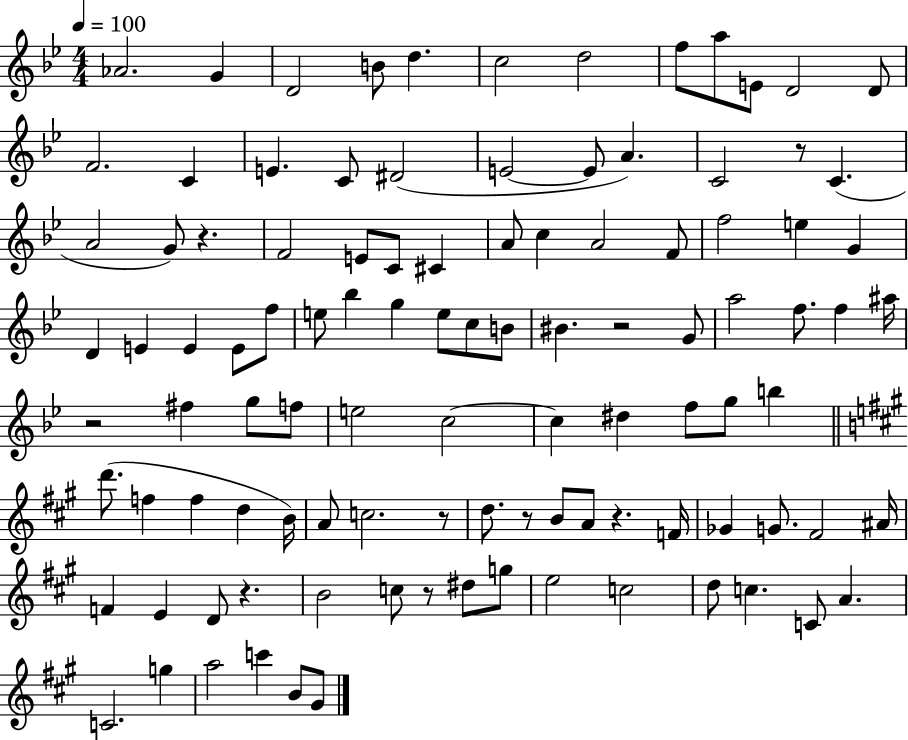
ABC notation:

X:1
T:
M:4/4
L:1/8
Q:1/4=100
K:Bb
_A6 G2 | D4 =B d3 | c4 d4 | f a =E D4 D |
F6 C2 | =E3 C (^D4 | =E4- =E A3) | C4 z (C3 |
A4 G) z3 | F4 =E C ^C2 | A c2 A4 F | f4 =e2 G2 |
D2 =E2 =E2 =E f | =e b2 g2 =e c =B | ^B3 z4 G | a4 f3/2 f2 ^a/2 |
z4 ^f2 g =f | =e4 c4- | c2 ^d2 f g =b2 ||
K:A
(d'3/2 =f2 =f2 d2 B/2) | A =c6 z | d3/2 z B A z3 =F/2 | _G2 =G3/2 F4 ^A/2 |
=F2 E2 D z3 | B4 =c z ^d =g | e4 =c4 | d =c3 =C A3 |
=C6 =g2 | a4 =c'2 B G |]